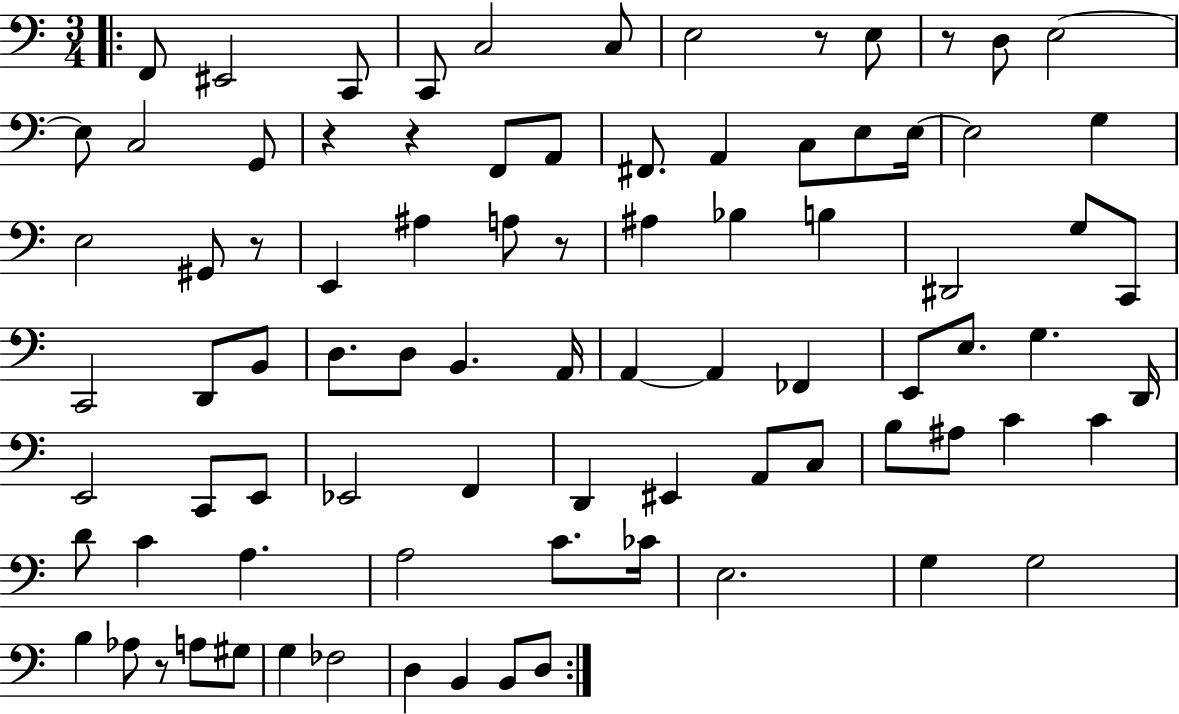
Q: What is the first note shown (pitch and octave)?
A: F2